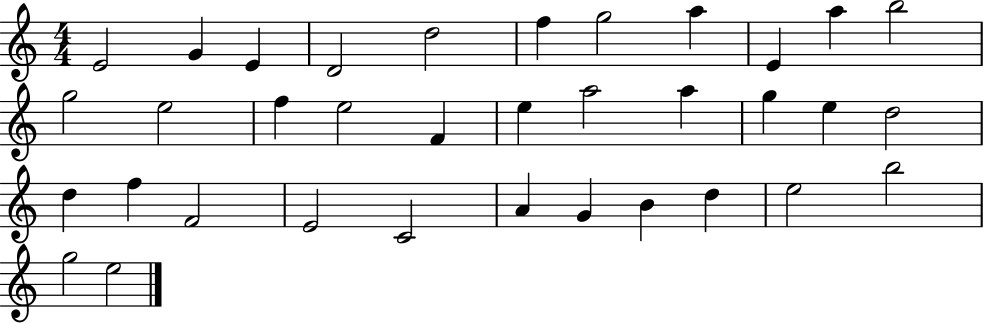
{
  \clef treble
  \numericTimeSignature
  \time 4/4
  \key c \major
  e'2 g'4 e'4 | d'2 d''2 | f''4 g''2 a''4 | e'4 a''4 b''2 | \break g''2 e''2 | f''4 e''2 f'4 | e''4 a''2 a''4 | g''4 e''4 d''2 | \break d''4 f''4 f'2 | e'2 c'2 | a'4 g'4 b'4 d''4 | e''2 b''2 | \break g''2 e''2 | \bar "|."
}